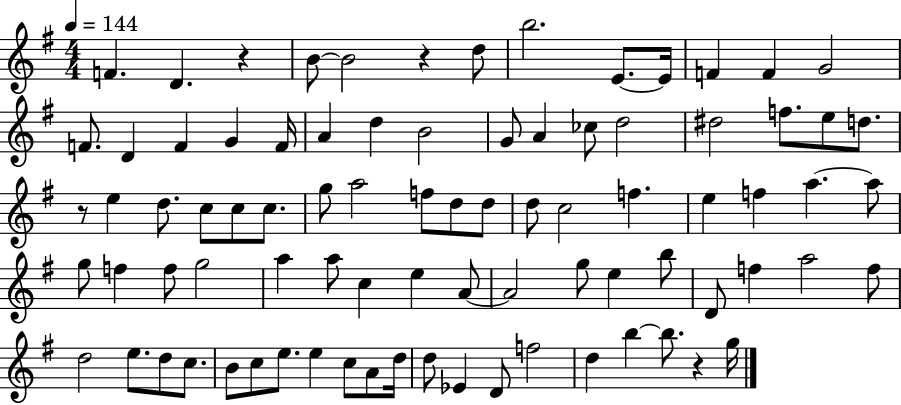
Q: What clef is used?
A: treble